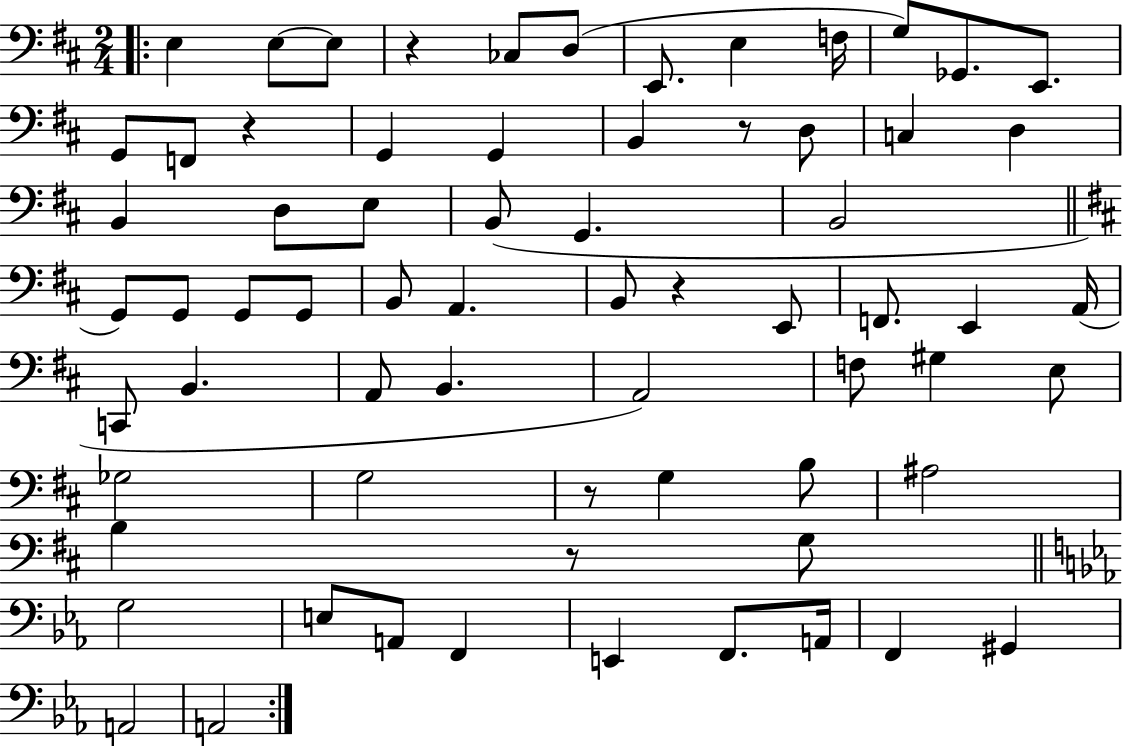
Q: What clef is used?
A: bass